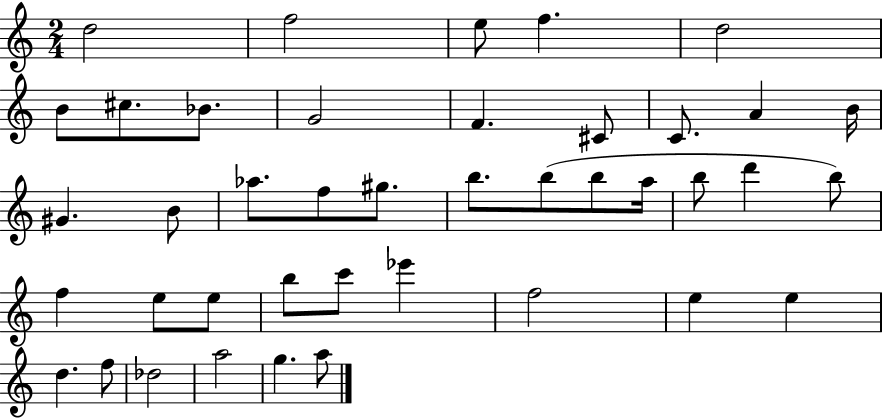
X:1
T:
M:2/4
L:1/8
K:C
d4 | f4 | e f3 | d4 |
B ^c3/2 _B3/2 | G4 | F3 ^C | C3/2 A2 B/2 |
^G3 B | _a3/2 f ^g3/2 | b3/2 (b b a/2 | b d'2 b) |
f2 e e | b c' _e'2 | f4 | e2 e2 |
d3 f | _d4 | a4 | g3 a |]